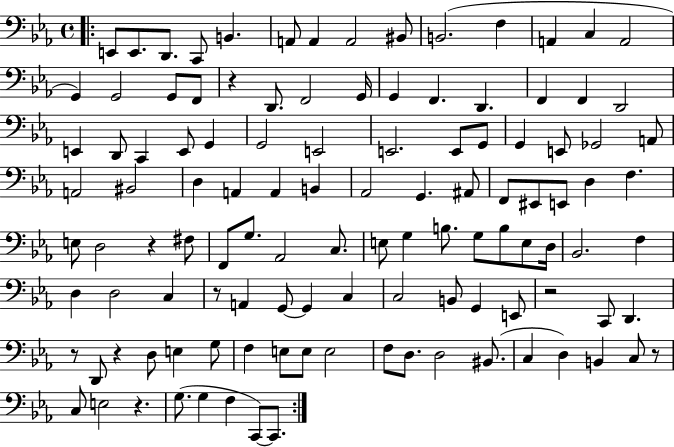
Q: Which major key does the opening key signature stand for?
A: Eb major